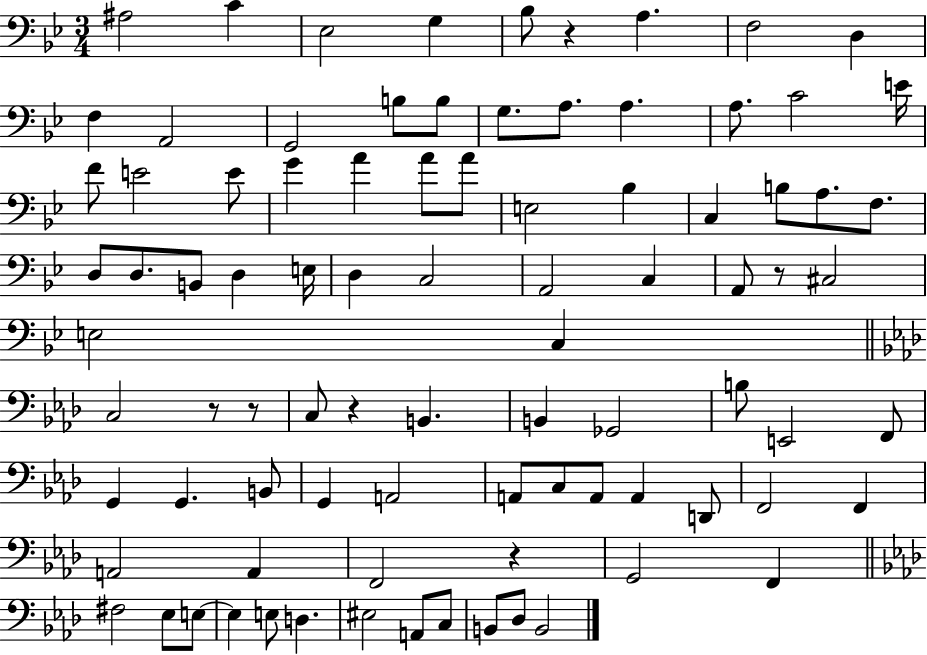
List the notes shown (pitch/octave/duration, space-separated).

A#3/h C4/q Eb3/h G3/q Bb3/e R/q A3/q. F3/h D3/q F3/q A2/h G2/h B3/e B3/e G3/e. A3/e. A3/q. A3/e. C4/h E4/s F4/e E4/h E4/e G4/q A4/q A4/e A4/e E3/h Bb3/q C3/q B3/e A3/e. F3/e. D3/e D3/e. B2/e D3/q E3/s D3/q C3/h A2/h C3/q A2/e R/e C#3/h E3/h C3/q C3/h R/e R/e C3/e R/q B2/q. B2/q Gb2/h B3/e E2/h F2/e G2/q G2/q. B2/e G2/q A2/h A2/e C3/e A2/e A2/q D2/e F2/h F2/q A2/h A2/q F2/h R/q G2/h F2/q F#3/h Eb3/e E3/e E3/q E3/e D3/q. E#3/h A2/e C3/e B2/e Db3/e B2/h